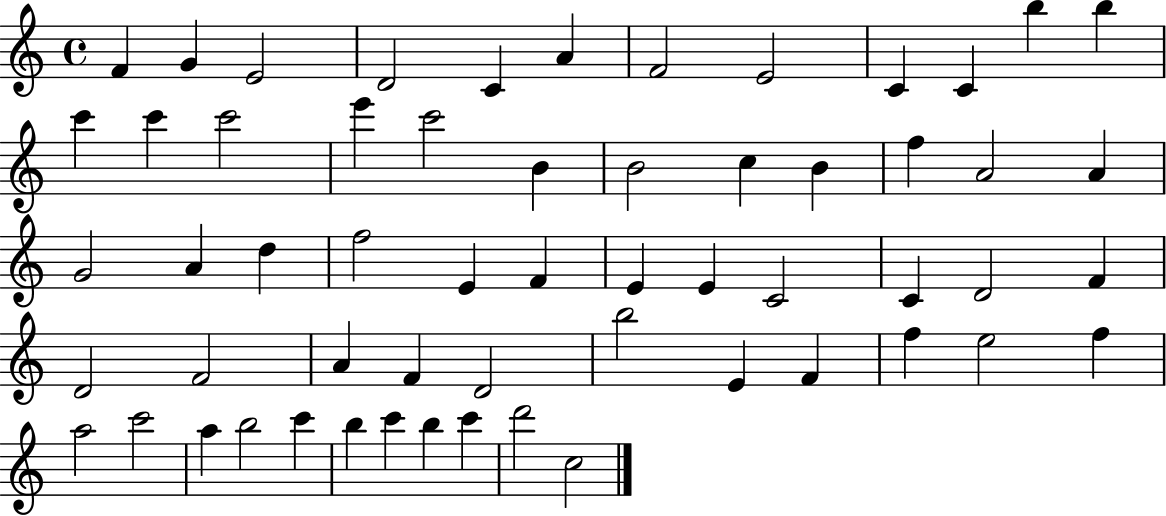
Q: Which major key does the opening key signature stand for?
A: C major